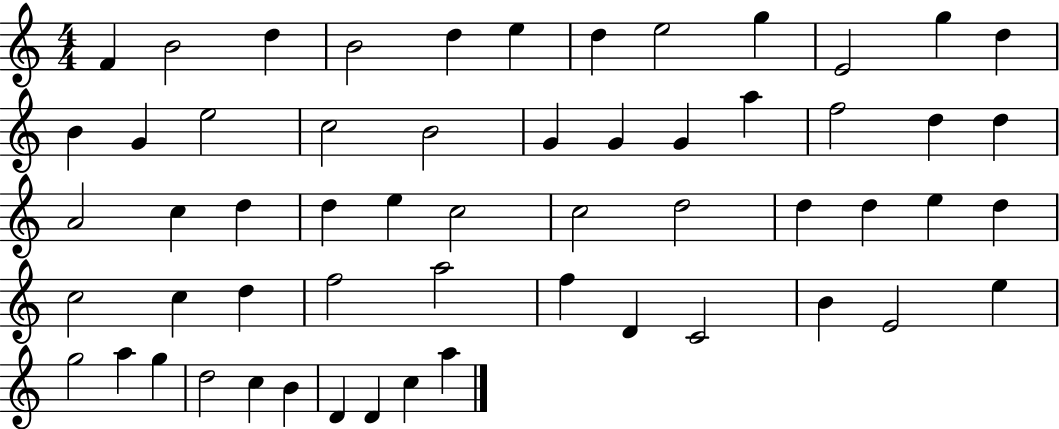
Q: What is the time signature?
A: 4/4